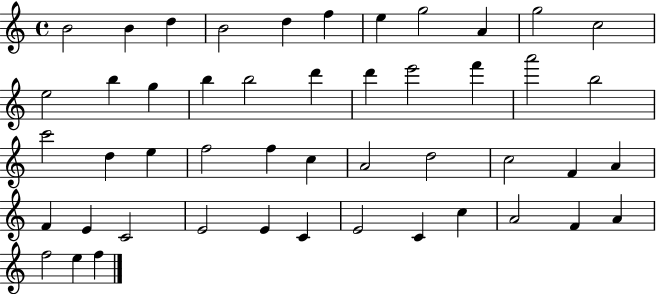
{
  \clef treble
  \time 4/4
  \defaultTimeSignature
  \key c \major
  b'2 b'4 d''4 | b'2 d''4 f''4 | e''4 g''2 a'4 | g''2 c''2 | \break e''2 b''4 g''4 | b''4 b''2 d'''4 | d'''4 e'''2 f'''4 | a'''2 b''2 | \break c'''2 d''4 e''4 | f''2 f''4 c''4 | a'2 d''2 | c''2 f'4 a'4 | \break f'4 e'4 c'2 | e'2 e'4 c'4 | e'2 c'4 c''4 | a'2 f'4 a'4 | \break f''2 e''4 f''4 | \bar "|."
}